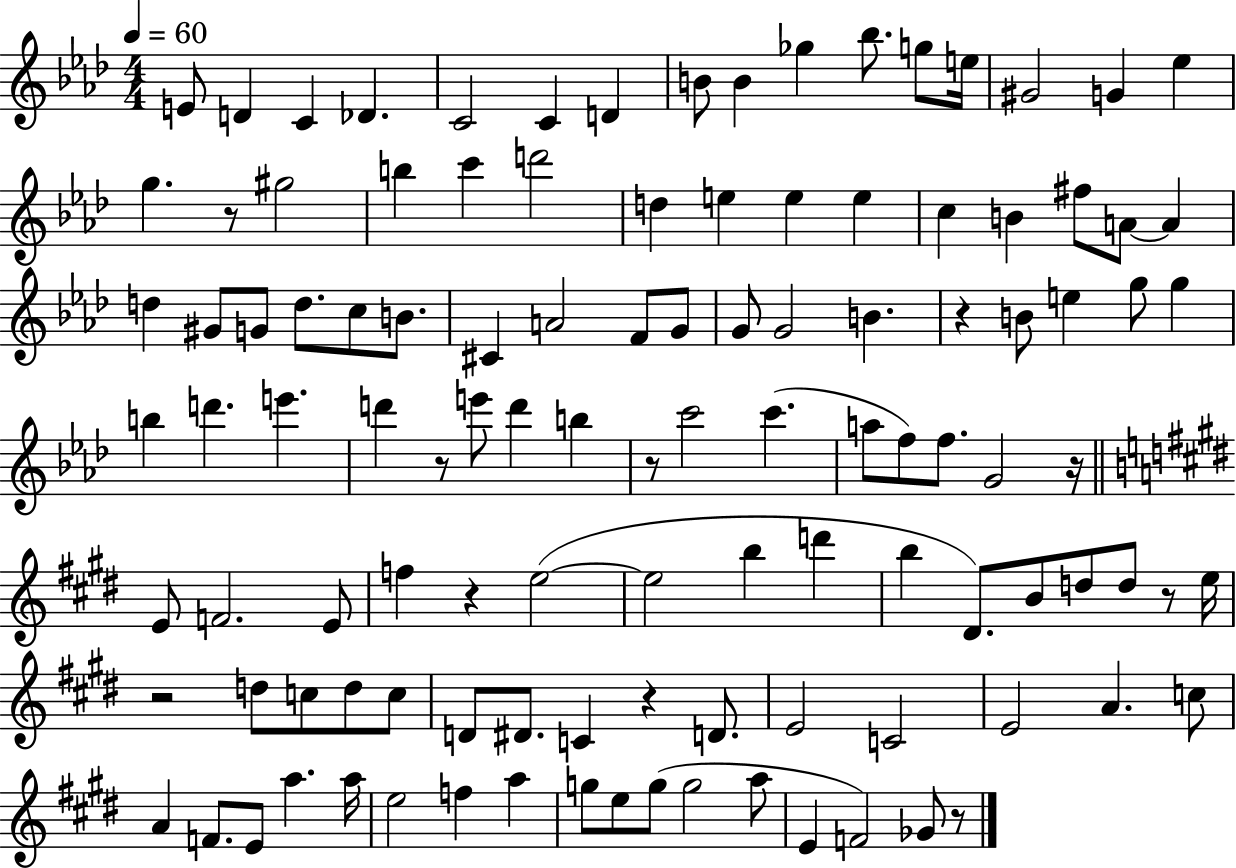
{
  \clef treble
  \numericTimeSignature
  \time 4/4
  \key aes \major
  \tempo 4 = 60
  e'8 d'4 c'4 des'4. | c'2 c'4 d'4 | b'8 b'4 ges''4 bes''8. g''8 e''16 | gis'2 g'4 ees''4 | \break g''4. r8 gis''2 | b''4 c'''4 d'''2 | d''4 e''4 e''4 e''4 | c''4 b'4 fis''8 a'8~ a'4 | \break d''4 gis'8 g'8 d''8. c''8 b'8. | cis'4 a'2 f'8 g'8 | g'8 g'2 b'4. | r4 b'8 e''4 g''8 g''4 | \break b''4 d'''4. e'''4. | d'''4 r8 e'''8 d'''4 b''4 | r8 c'''2 c'''4.( | a''8 f''8) f''8. g'2 r16 | \break \bar "||" \break \key e \major e'8 f'2. e'8 | f''4 r4 e''2~( | e''2 b''4 d'''4 | b''4 dis'8.) b'8 d''8 d''8 r8 e''16 | \break r2 d''8 c''8 d''8 c''8 | d'8 dis'8. c'4 r4 d'8. | e'2 c'2 | e'2 a'4. c''8 | \break a'4 f'8. e'8 a''4. a''16 | e''2 f''4 a''4 | g''8 e''8 g''8( g''2 a''8 | e'4 f'2) ges'8 r8 | \break \bar "|."
}